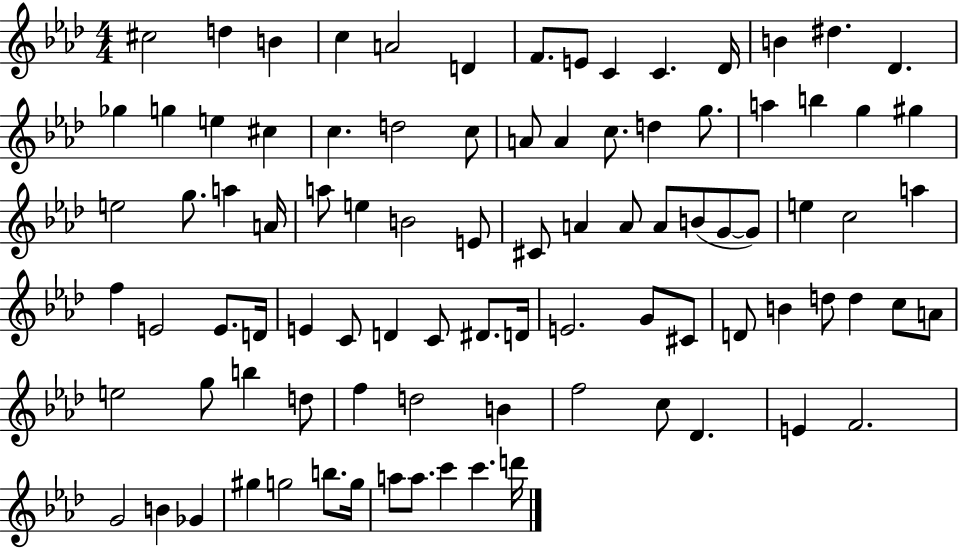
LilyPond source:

{
  \clef treble
  \numericTimeSignature
  \time 4/4
  \key aes \major
  cis''2 d''4 b'4 | c''4 a'2 d'4 | f'8. e'8 c'4 c'4. des'16 | b'4 dis''4. des'4. | \break ges''4 g''4 e''4 cis''4 | c''4. d''2 c''8 | a'8 a'4 c''8. d''4 g''8. | a''4 b''4 g''4 gis''4 | \break e''2 g''8. a''4 a'16 | a''8 e''4 b'2 e'8 | cis'8 a'4 a'8 a'8 b'8( g'8~ g'8) | e''4 c''2 a''4 | \break f''4 e'2 e'8. d'16 | e'4 c'8 d'4 c'8 dis'8. d'16 | e'2. g'8 cis'8 | d'8 b'4 d''8 d''4 c''8 a'8 | \break e''2 g''8 b''4 d''8 | f''4 d''2 b'4 | f''2 c''8 des'4. | e'4 f'2. | \break g'2 b'4 ges'4 | gis''4 g''2 b''8. g''16 | a''8 a''8. c'''4 c'''4. d'''16 | \bar "|."
}